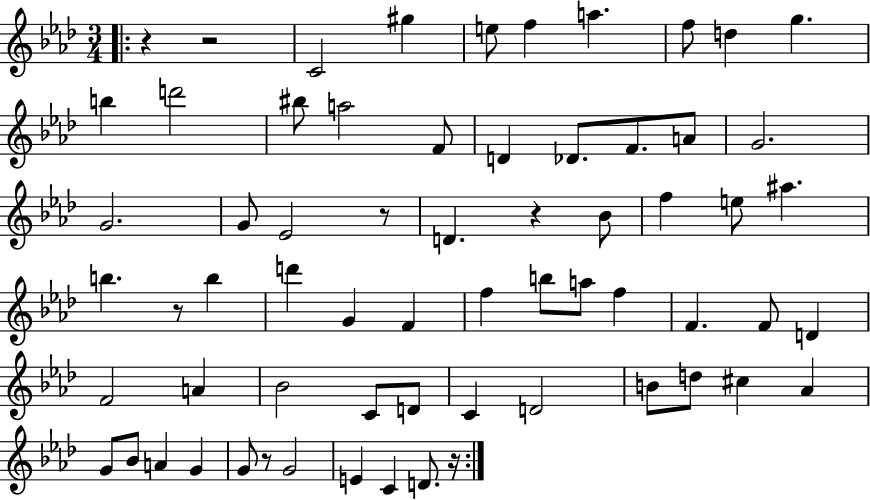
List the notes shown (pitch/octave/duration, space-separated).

R/q R/h C4/h G#5/q E5/e F5/q A5/q. F5/e D5/q G5/q. B5/q D6/h B#5/e A5/h F4/e D4/q Db4/e. F4/e. A4/e G4/h. G4/h. G4/e Eb4/h R/e D4/q. R/q Bb4/e F5/q E5/e A#5/q. B5/q. R/e B5/q D6/q G4/q F4/q F5/q B5/e A5/e F5/q F4/q. F4/e D4/q F4/h A4/q Bb4/h C4/e D4/e C4/q D4/h B4/e D5/e C#5/q Ab4/q G4/e Bb4/e A4/q G4/q G4/e R/e G4/h E4/q C4/q D4/e. R/s